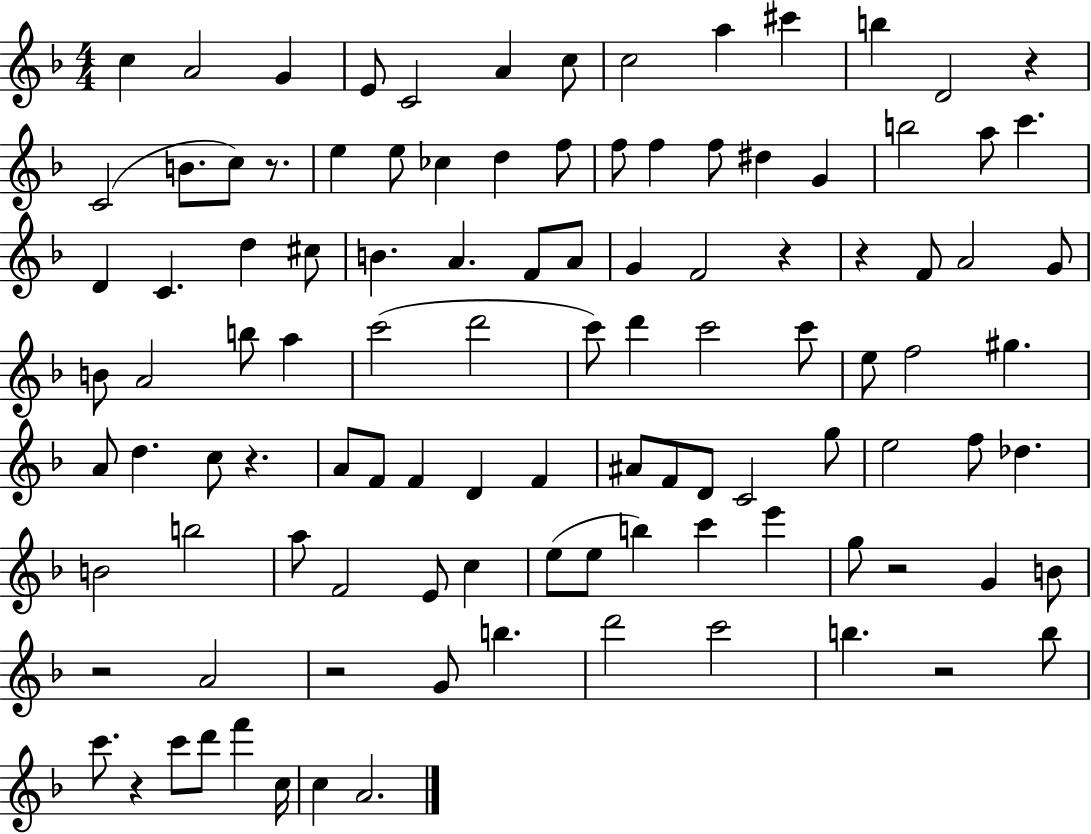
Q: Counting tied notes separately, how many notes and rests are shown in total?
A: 108